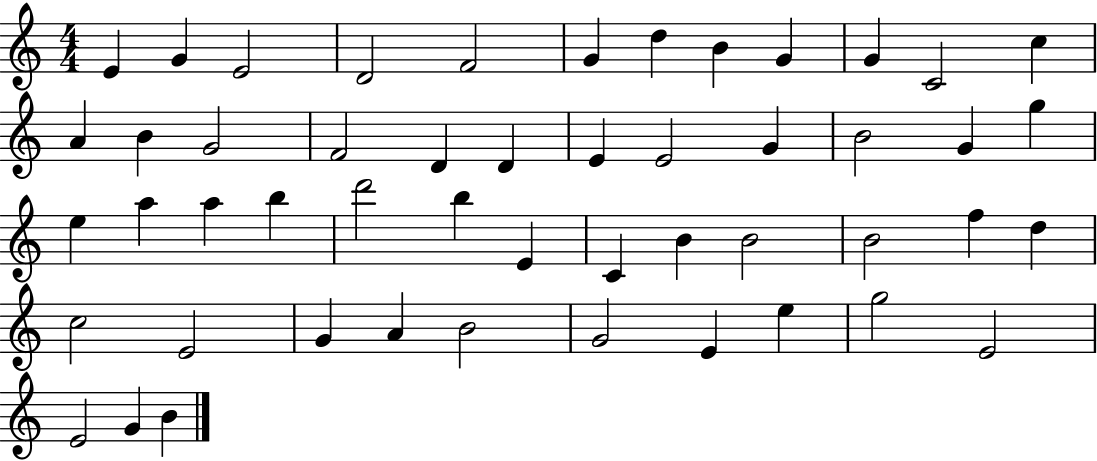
{
  \clef treble
  \numericTimeSignature
  \time 4/4
  \key c \major
  e'4 g'4 e'2 | d'2 f'2 | g'4 d''4 b'4 g'4 | g'4 c'2 c''4 | \break a'4 b'4 g'2 | f'2 d'4 d'4 | e'4 e'2 g'4 | b'2 g'4 g''4 | \break e''4 a''4 a''4 b''4 | d'''2 b''4 e'4 | c'4 b'4 b'2 | b'2 f''4 d''4 | \break c''2 e'2 | g'4 a'4 b'2 | g'2 e'4 e''4 | g''2 e'2 | \break e'2 g'4 b'4 | \bar "|."
}